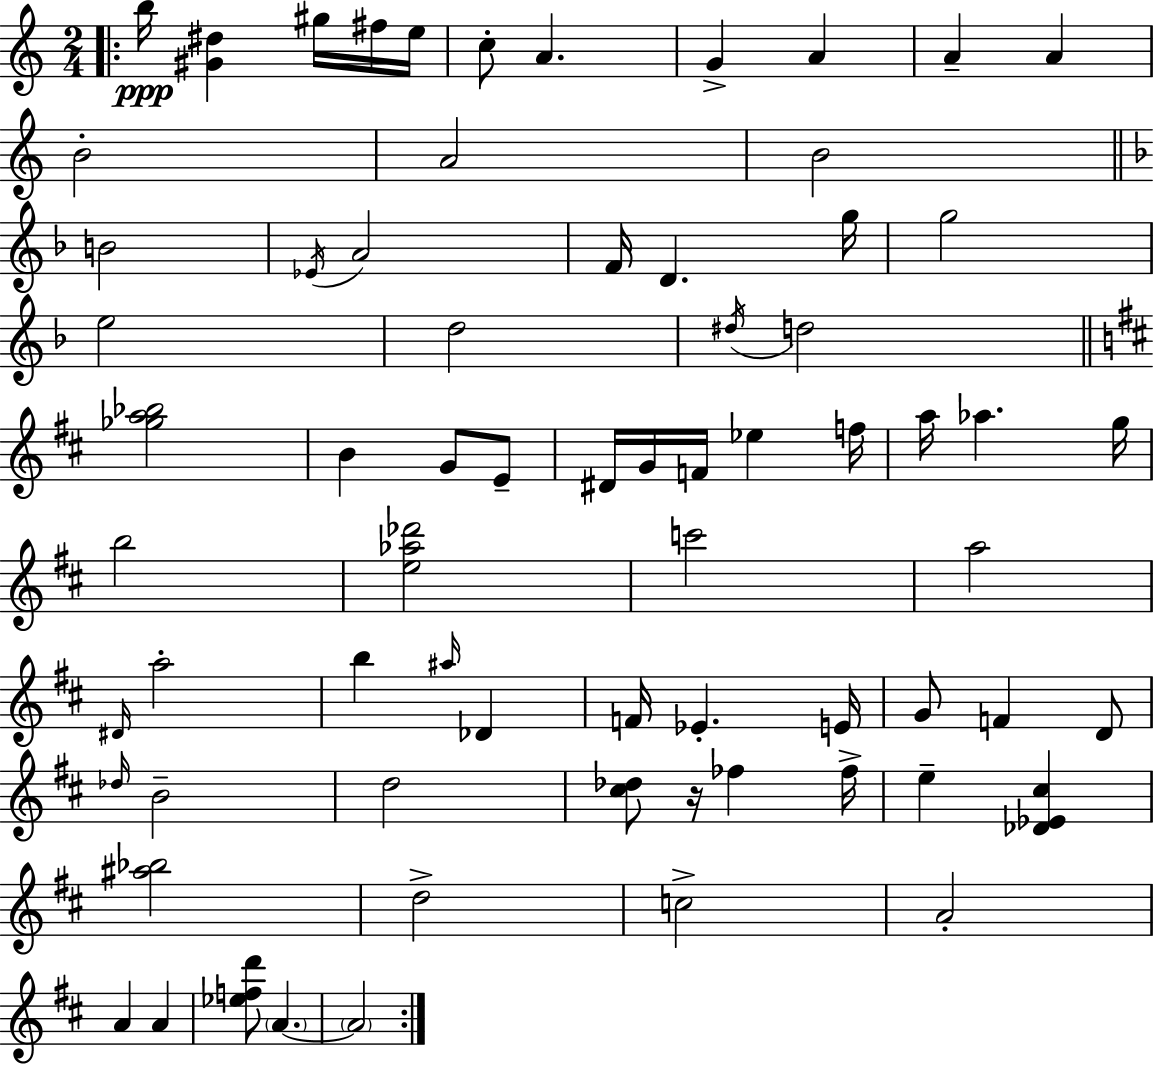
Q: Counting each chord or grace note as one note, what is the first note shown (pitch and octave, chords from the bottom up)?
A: B5